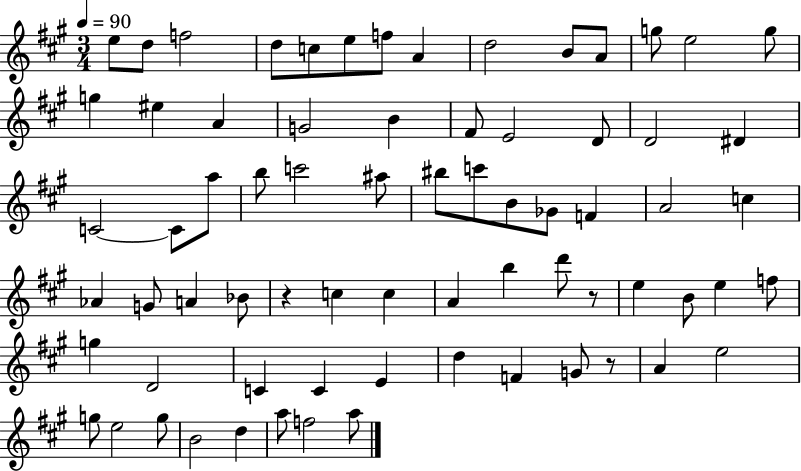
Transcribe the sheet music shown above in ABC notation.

X:1
T:
M:3/4
L:1/8
Q:1/4=90
K:A
e d =f4 | d =c e =f A2 | d4 B A | =g e4 =g |
=g2 ^e2 A2 | =G4 B2 | F E4 D | D4 ^D2 |
=C4- =C a | b =c'4 ^a | ^b =c' =B _G =F2 | A4 =c2 |
_A2 =G =A2 _B | z2 =c2 =c2 | A2 b2 d' z | e2 B e2 =f |
=g2 D4 | =C2 =C2 E2 | d2 =F2 =G z | A2 e4 |
=g e4 =g | B4 d2 | a =f4 a |]